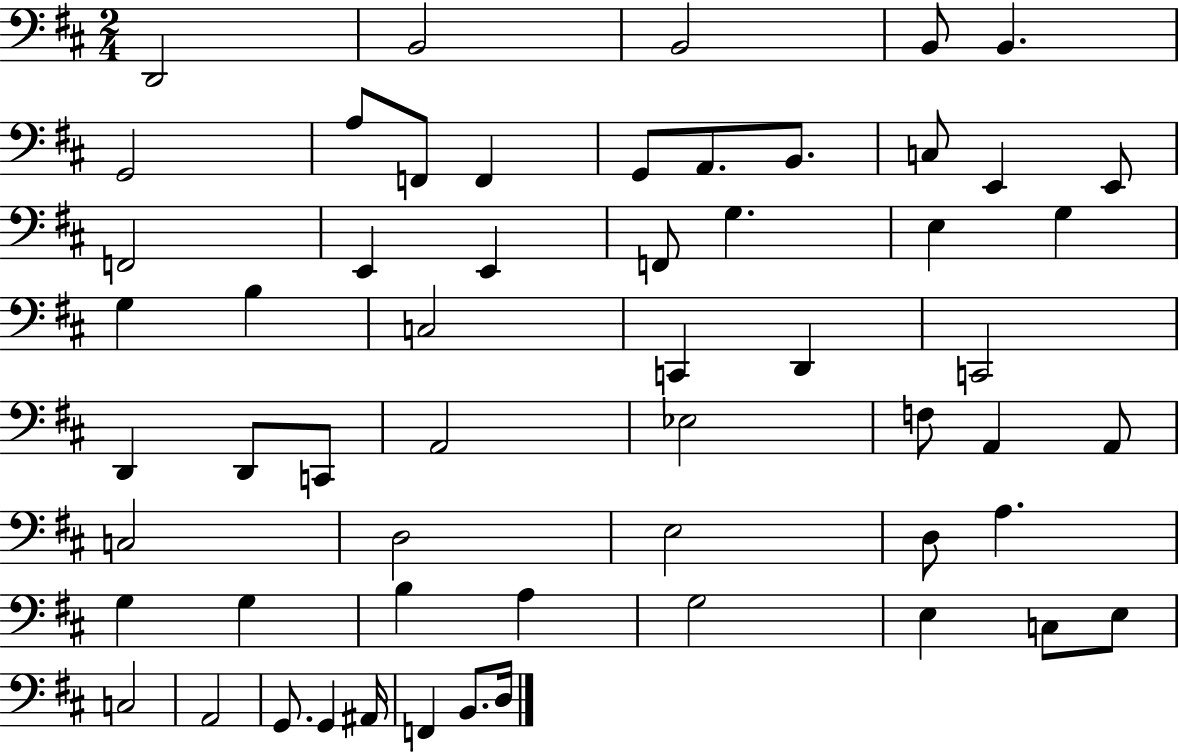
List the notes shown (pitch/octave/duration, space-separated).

D2/h B2/h B2/h B2/e B2/q. G2/h A3/e F2/e F2/q G2/e A2/e. B2/e. C3/e E2/q E2/e F2/h E2/q E2/q F2/e G3/q. E3/q G3/q G3/q B3/q C3/h C2/q D2/q C2/h D2/q D2/e C2/e A2/h Eb3/h F3/e A2/q A2/e C3/h D3/h E3/h D3/e A3/q. G3/q G3/q B3/q A3/q G3/h E3/q C3/e E3/e C3/h A2/h G2/e. G2/q A#2/s F2/q B2/e. D3/s